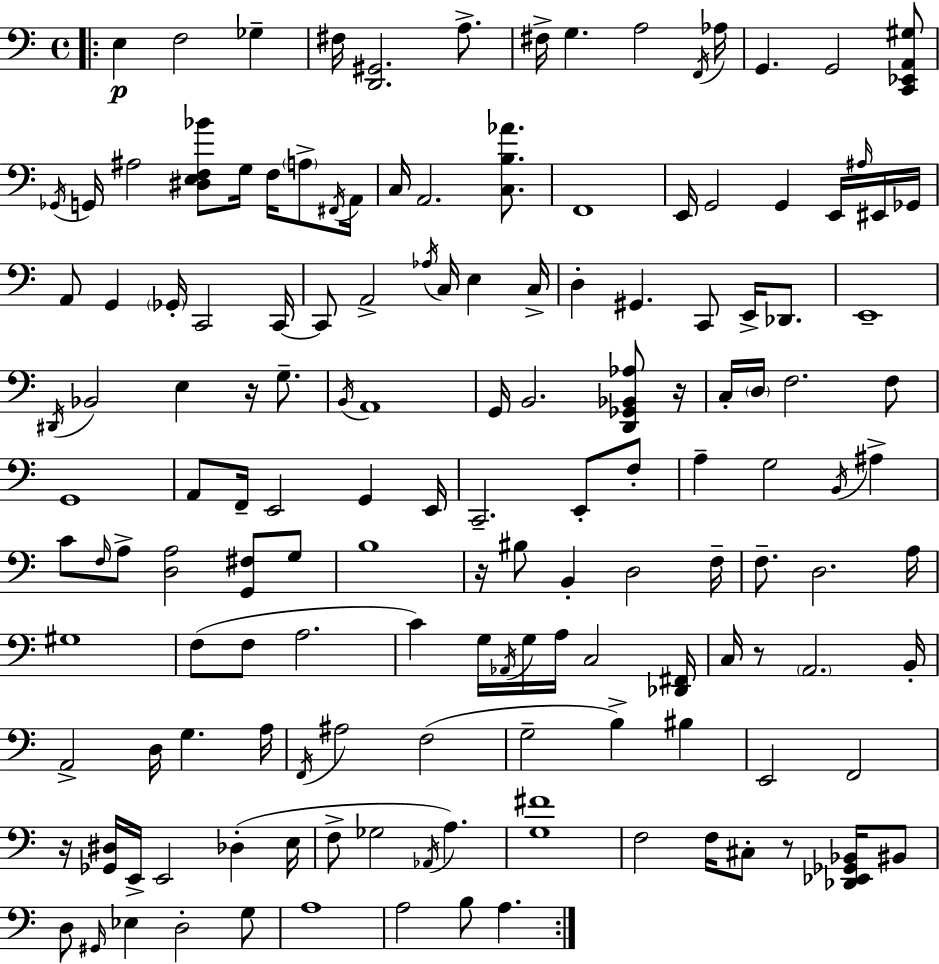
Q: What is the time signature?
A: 4/4